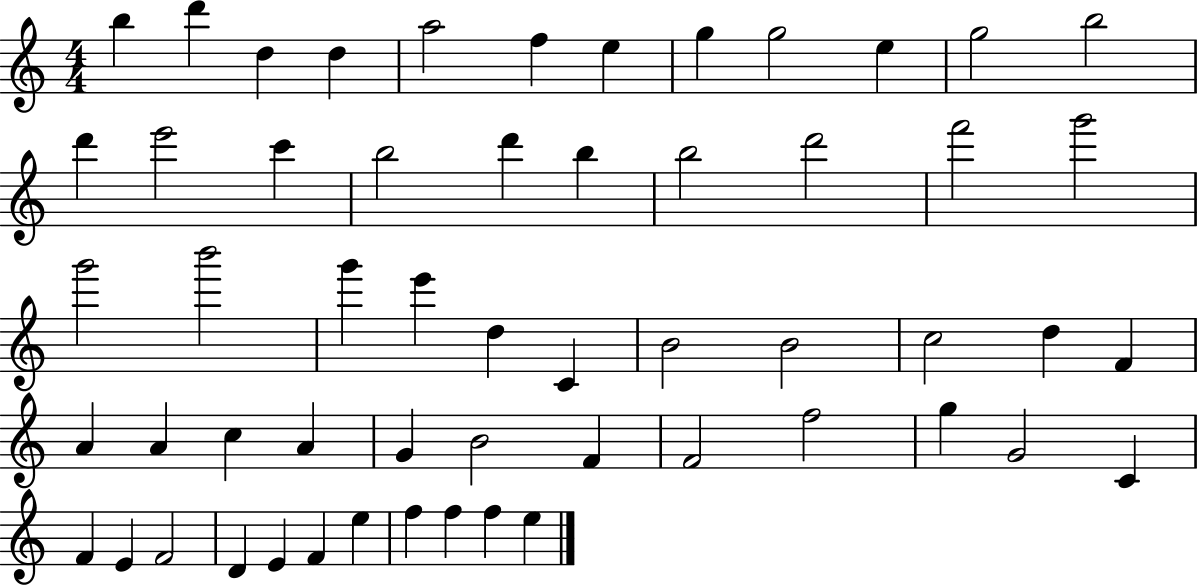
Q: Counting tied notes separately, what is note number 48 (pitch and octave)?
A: F4